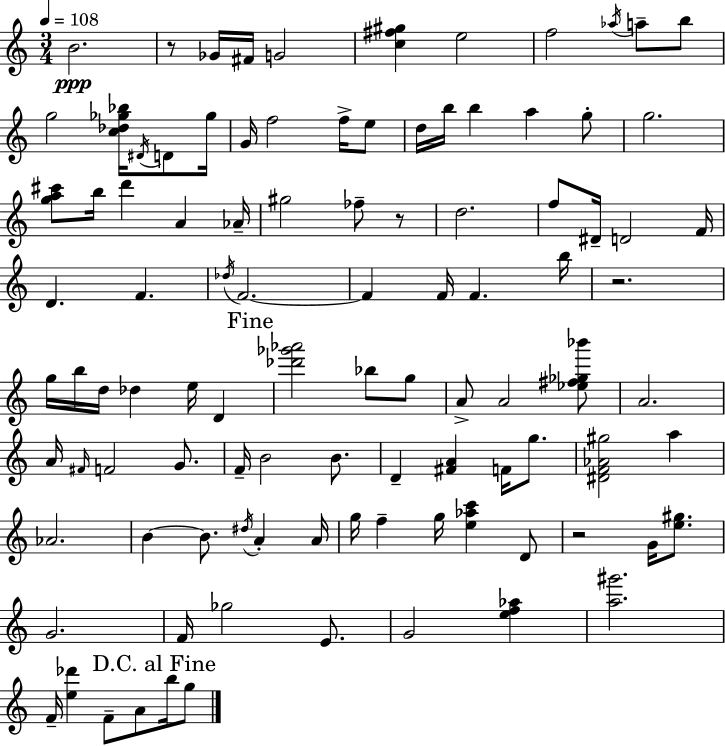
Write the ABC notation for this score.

X:1
T:
M:3/4
L:1/8
Q:1/4=108
K:C
!ppp!B6 | z _G/2 ^F/2 =G4 | [c^f^g]2 e4 | f4 {/_a/2} !tenuto!=a b |
g4 [c_d_g_b]/2 {/^D/2} =D _g/2 | G/2 f4 !accent!f/2 e | d/2 b/2 b2 a2 .g | g6 |
[ga^c'] b/2 d'2 A2 !tenuto!_A/2 | ^g4 !tenuto!_f z | d6 | f !tenuto!^D/2 =D4 F/2 |
D3 F3 | {/_d/2} F6- | F2 F/2 F3 b/2 | z6 |
g/2 b/2 d/2 _d2 e/2 =D2 "^Fine"| [_d'_g'_a']4 _b =g | !accent!A A4 [_e^f_g_b'] | A6 |
A/2 {^F/2} =F4 G3/2 | !tenuto!F/2 B4 B3/2 | !tenuto!D2 [^FA]2 =F/2 g3/2 | [^DF_A^g]4 =a2 |
_A6 | B2- B3/2 {/^d/2} .A2 A/2 | g/2 !tenuto!f2 g/2 [e_ac']2 D | z4 G/2 [e^g]3/2 |
G6 | F/2 _g4 E3/2 | G4 [ef_a]2 | [a^g']6 |
!tenuto!F/2 [e_d']2 !tenuto!F A b/2 g "^D.C. al Fine"|]